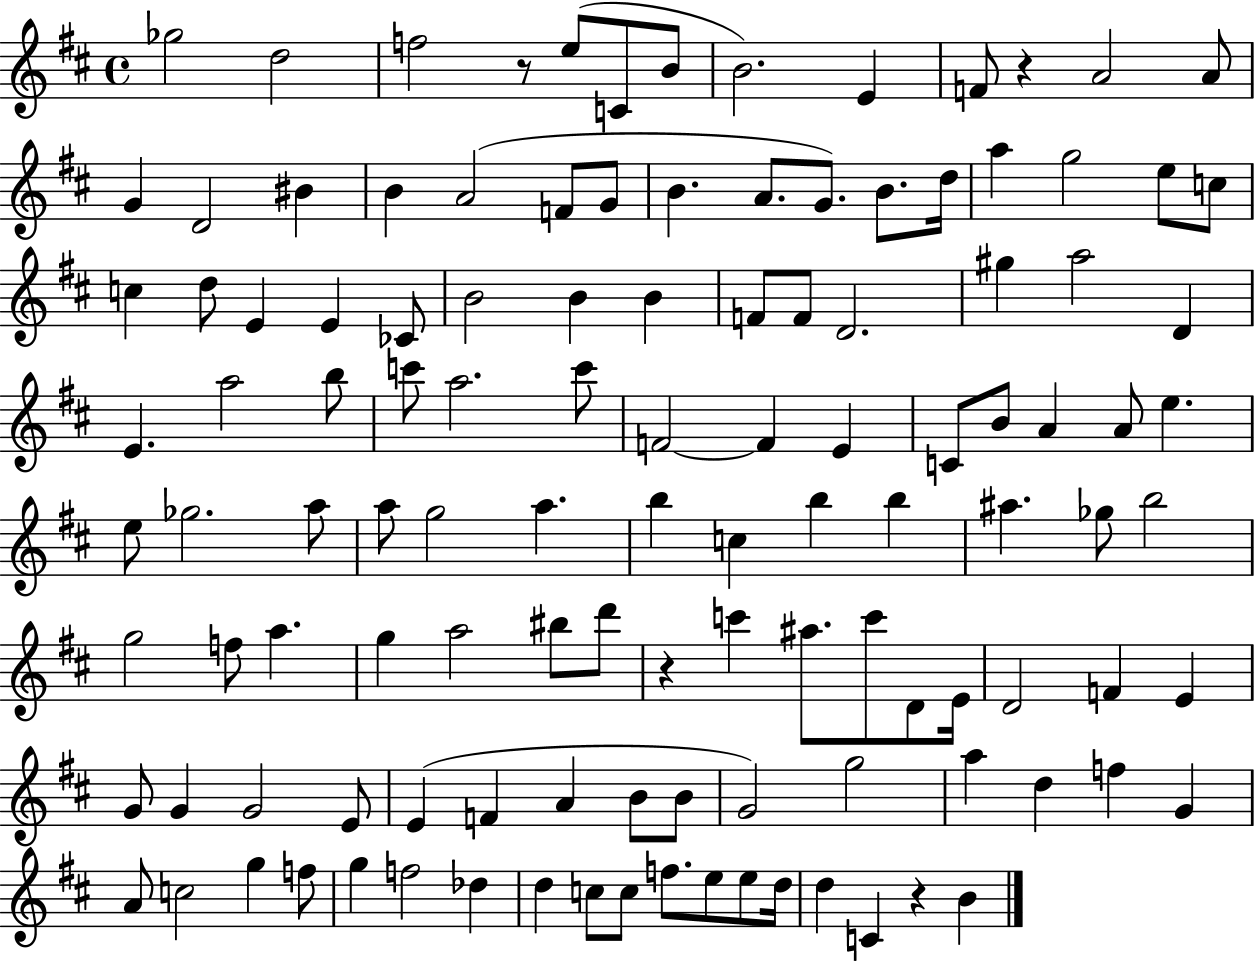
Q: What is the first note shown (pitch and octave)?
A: Gb5